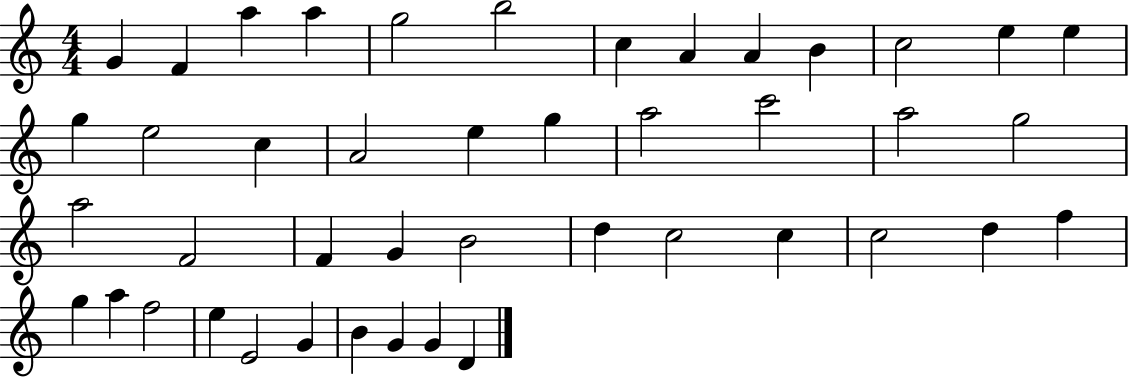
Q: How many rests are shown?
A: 0